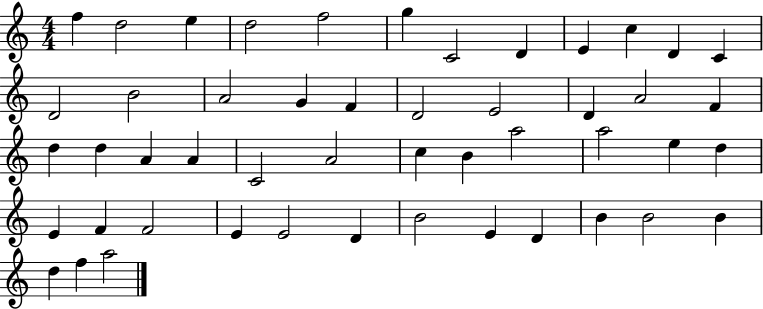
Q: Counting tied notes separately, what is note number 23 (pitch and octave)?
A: D5